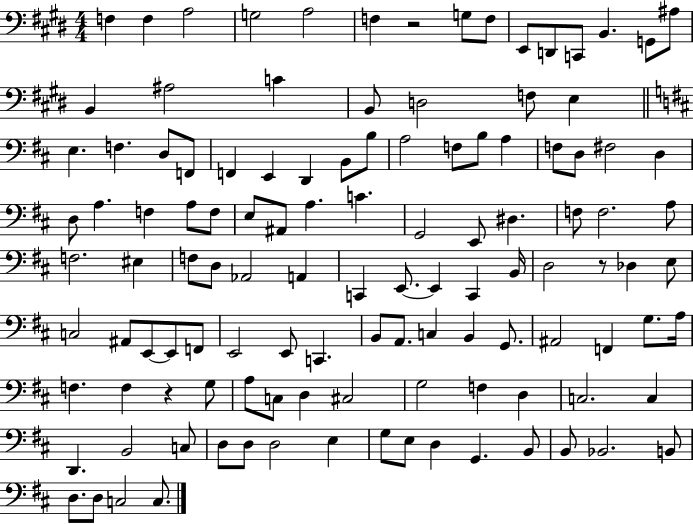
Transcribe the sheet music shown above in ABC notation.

X:1
T:
M:4/4
L:1/8
K:E clef=bass
=F,2 =F,2 A,4 | =G,4 A,4 | =F,2 z4 =G, =F, | E,, =D,, =C,, B,,3 =G,, ^A, |
B,,2 ^A,4 =C2 | B,, =D,4 =F, E,2 ||
K:D clef=bass
E,3 =F,3 D, =F,, | =F,,2 E,,2 D,,2 B,, B, | A,4 =F, B, A,2 | =F, D, ^F,4 D,2 |
D, A,3 =F,2 A, =F, | E, ^A,, =A,3 =C3 | G,,4 E,, ^D,3 | =F, =F,6 A, |
=F,6 ^E,2 | =F, D, _A,,4 =A,,2 | =C,,2 E,,3/2- E,,2 =C,,2 B,,/2 | D,4 z _D,2 E, |
=C,4 ^A,, E,,- E,, =F,, | E,,4 E,, =C,,3 | B,, A,,3/2 =C,2 B,,2 G,,3/2 | ^A,,4 =F,,2 G,3/2 =A,/2 |
=F,3 =F,2 z2 G, | A, =C, D,2 ^C,4 | G,4 =F,2 D,2 | =C,6 =C,2 |
D,,3 B,,4 =C, | D, D, D,4 E,2 | G, E, D,2 G,,3 B,, | B,, _B,,6 =B,, |
D,3/2 D, =C,4 =C,3/2 |]